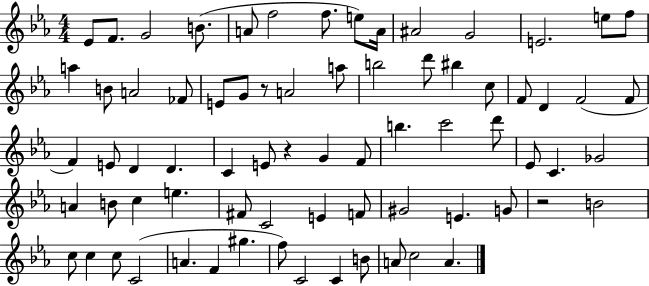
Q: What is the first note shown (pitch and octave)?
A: Eb4